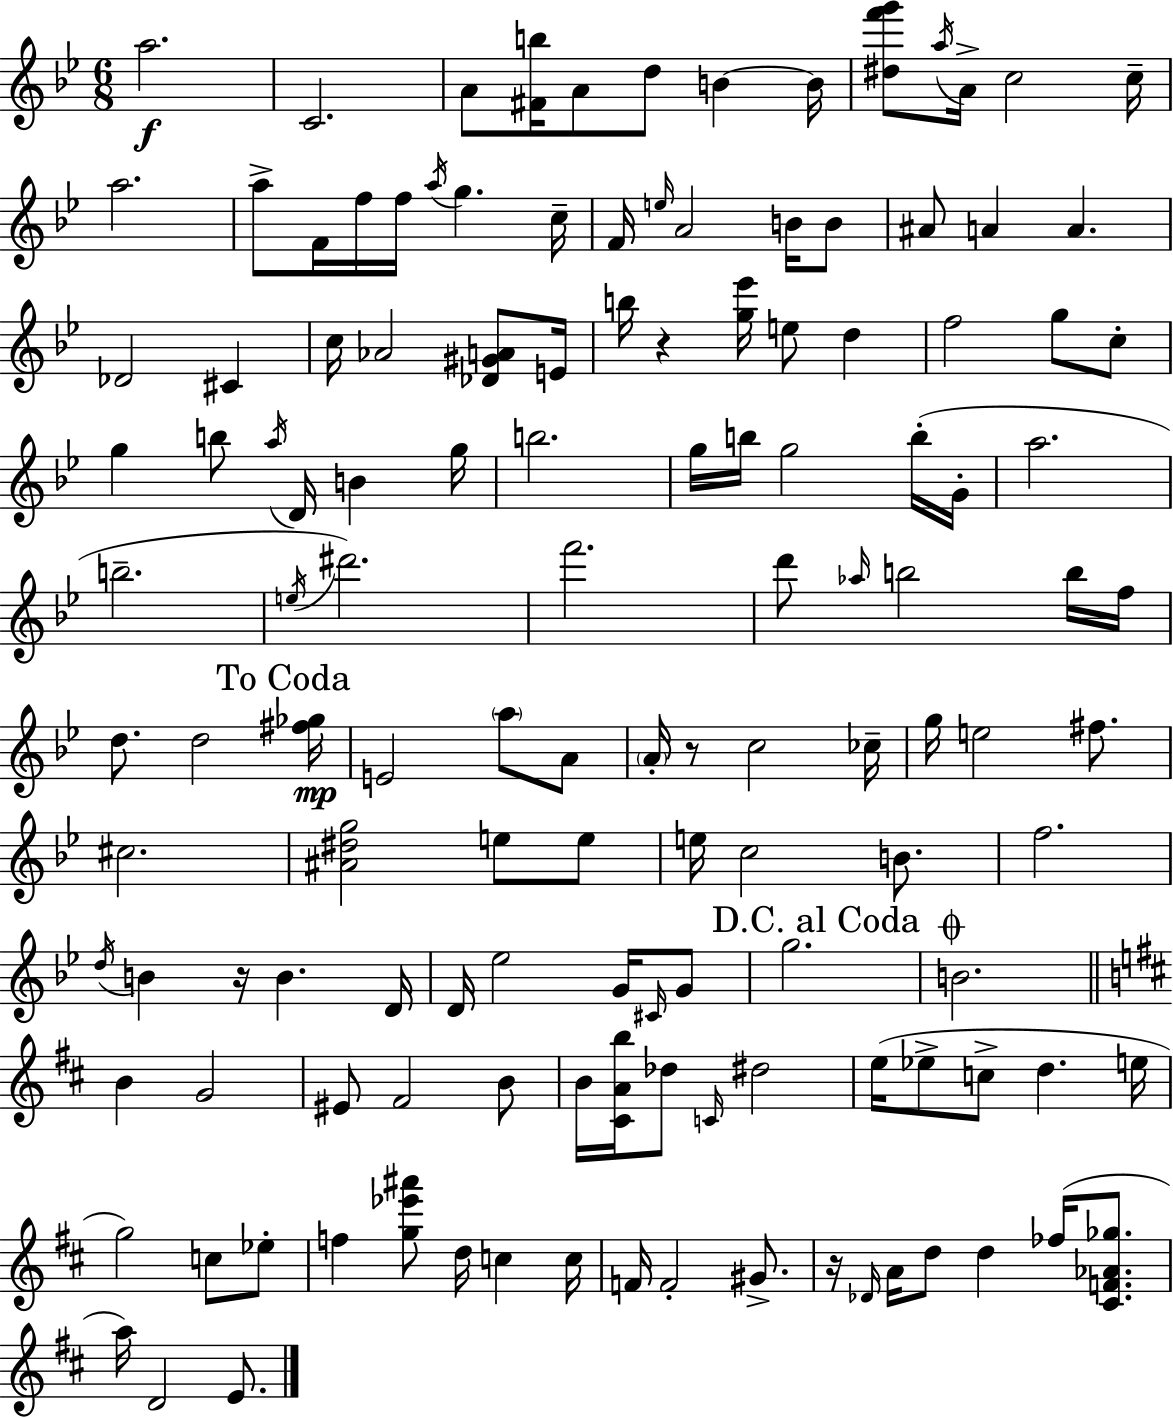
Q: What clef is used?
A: treble